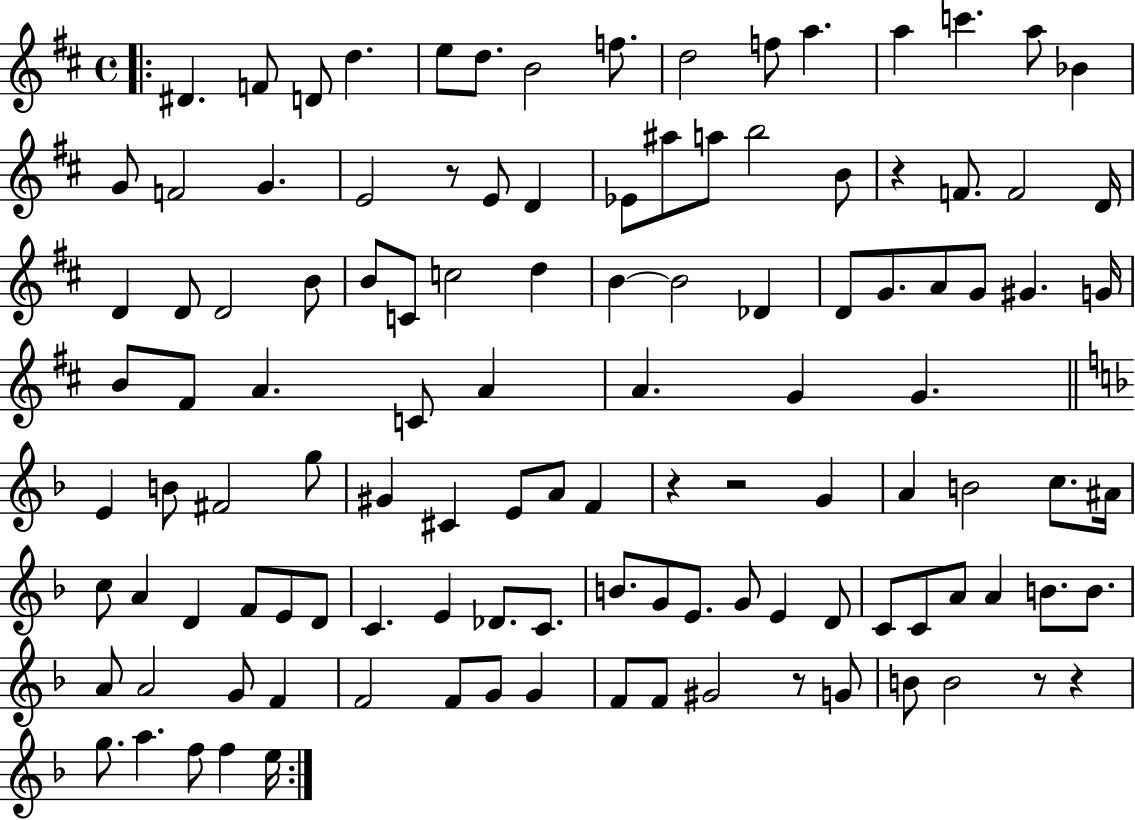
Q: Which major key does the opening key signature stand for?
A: D major